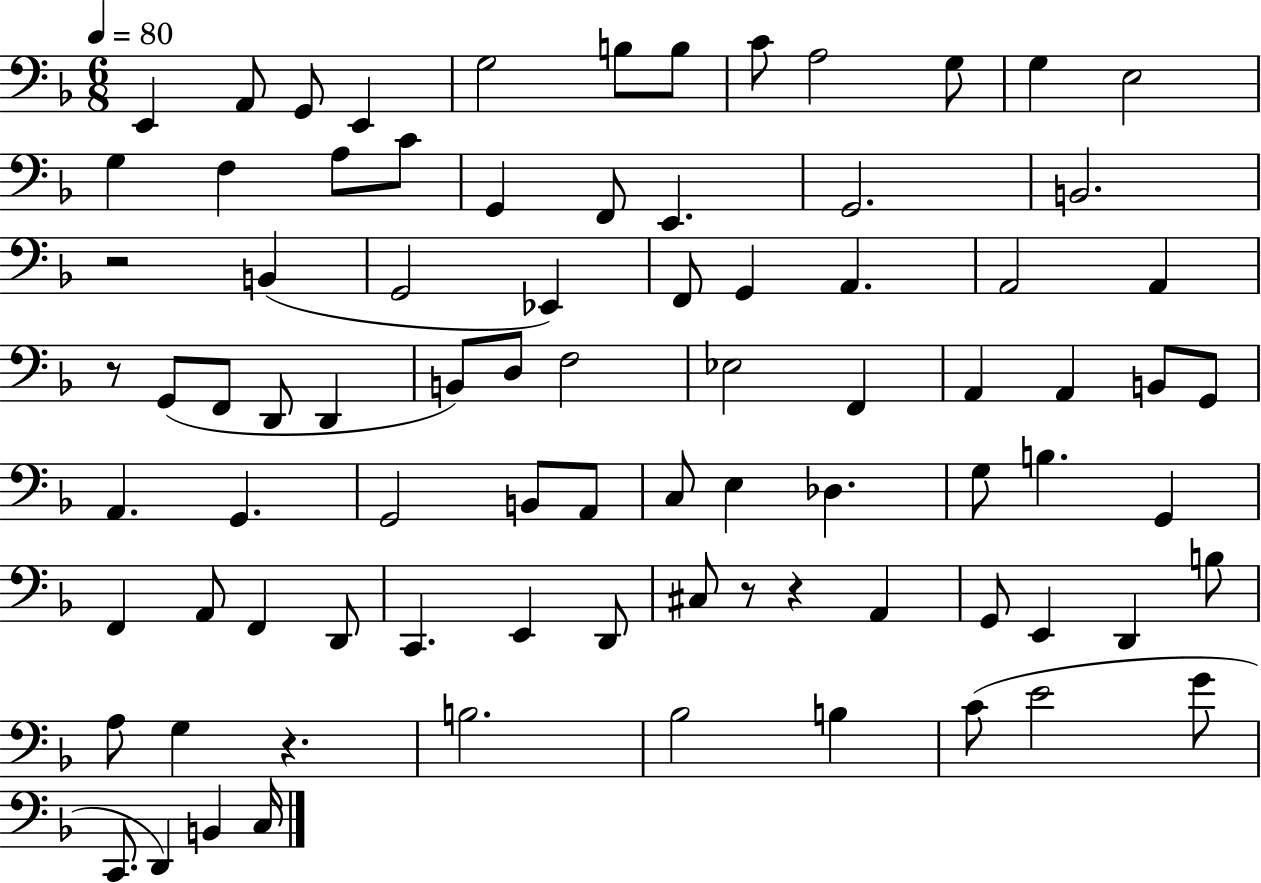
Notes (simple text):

E2/q A2/e G2/e E2/q G3/h B3/e B3/e C4/e A3/h G3/e G3/q E3/h G3/q F3/q A3/e C4/e G2/q F2/e E2/q. G2/h. B2/h. R/h B2/q G2/h Eb2/q F2/e G2/q A2/q. A2/h A2/q R/e G2/e F2/e D2/e D2/q B2/e D3/e F3/h Eb3/h F2/q A2/q A2/q B2/e G2/e A2/q. G2/q. G2/h B2/e A2/e C3/e E3/q Db3/q. G3/e B3/q. G2/q F2/q A2/e F2/q D2/e C2/q. E2/q D2/e C#3/e R/e R/q A2/q G2/e E2/q D2/q B3/e A3/e G3/q R/q. B3/h. Bb3/h B3/q C4/e E4/h G4/e C2/e. D2/q B2/q C3/s